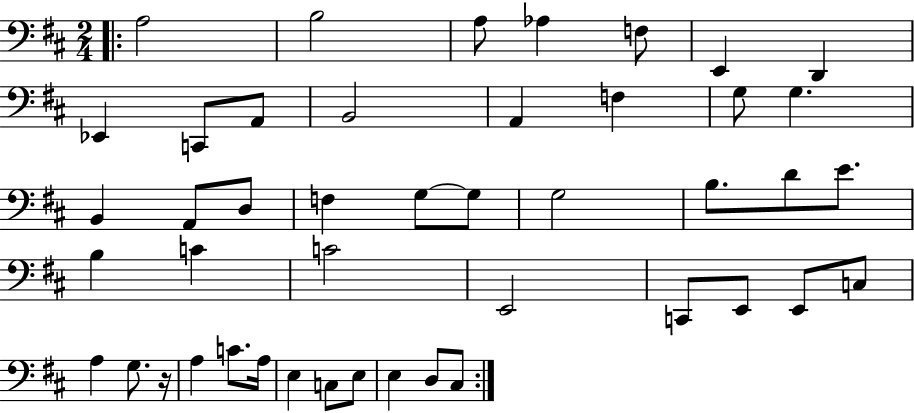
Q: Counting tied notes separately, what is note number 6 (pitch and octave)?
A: E2